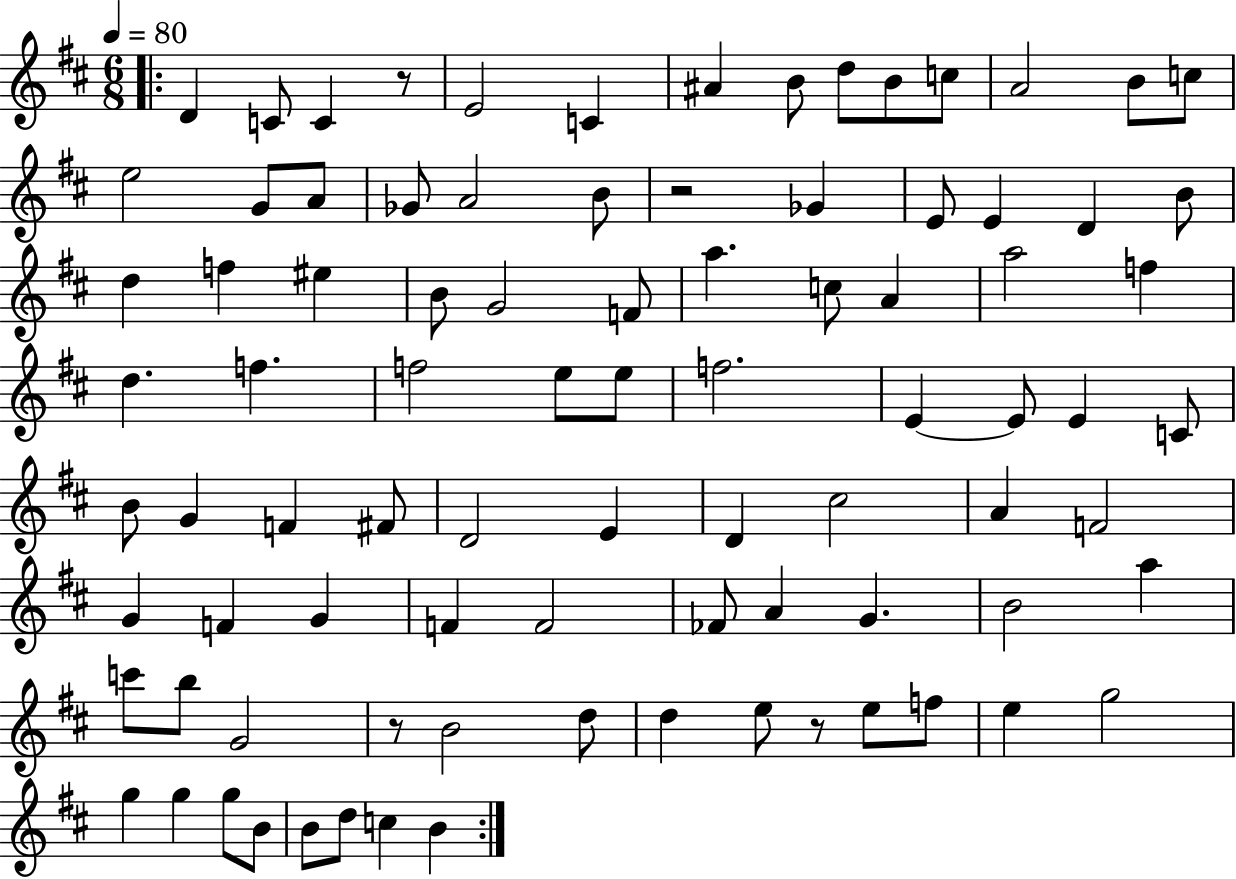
D4/q C4/e C4/q R/e E4/h C4/q A#4/q B4/e D5/e B4/e C5/e A4/h B4/e C5/e E5/h G4/e A4/e Gb4/e A4/h B4/e R/h Gb4/q E4/e E4/q D4/q B4/e D5/q F5/q E#5/q B4/e G4/h F4/e A5/q. C5/e A4/q A5/h F5/q D5/q. F5/q. F5/h E5/e E5/e F5/h. E4/q E4/e E4/q C4/e B4/e G4/q F4/q F#4/e D4/h E4/q D4/q C#5/h A4/q F4/h G4/q F4/q G4/q F4/q F4/h Fb4/e A4/q G4/q. B4/h A5/q C6/e B5/e G4/h R/e B4/h D5/e D5/q E5/e R/e E5/e F5/e E5/q G5/h G5/q G5/q G5/e B4/e B4/e D5/e C5/q B4/q